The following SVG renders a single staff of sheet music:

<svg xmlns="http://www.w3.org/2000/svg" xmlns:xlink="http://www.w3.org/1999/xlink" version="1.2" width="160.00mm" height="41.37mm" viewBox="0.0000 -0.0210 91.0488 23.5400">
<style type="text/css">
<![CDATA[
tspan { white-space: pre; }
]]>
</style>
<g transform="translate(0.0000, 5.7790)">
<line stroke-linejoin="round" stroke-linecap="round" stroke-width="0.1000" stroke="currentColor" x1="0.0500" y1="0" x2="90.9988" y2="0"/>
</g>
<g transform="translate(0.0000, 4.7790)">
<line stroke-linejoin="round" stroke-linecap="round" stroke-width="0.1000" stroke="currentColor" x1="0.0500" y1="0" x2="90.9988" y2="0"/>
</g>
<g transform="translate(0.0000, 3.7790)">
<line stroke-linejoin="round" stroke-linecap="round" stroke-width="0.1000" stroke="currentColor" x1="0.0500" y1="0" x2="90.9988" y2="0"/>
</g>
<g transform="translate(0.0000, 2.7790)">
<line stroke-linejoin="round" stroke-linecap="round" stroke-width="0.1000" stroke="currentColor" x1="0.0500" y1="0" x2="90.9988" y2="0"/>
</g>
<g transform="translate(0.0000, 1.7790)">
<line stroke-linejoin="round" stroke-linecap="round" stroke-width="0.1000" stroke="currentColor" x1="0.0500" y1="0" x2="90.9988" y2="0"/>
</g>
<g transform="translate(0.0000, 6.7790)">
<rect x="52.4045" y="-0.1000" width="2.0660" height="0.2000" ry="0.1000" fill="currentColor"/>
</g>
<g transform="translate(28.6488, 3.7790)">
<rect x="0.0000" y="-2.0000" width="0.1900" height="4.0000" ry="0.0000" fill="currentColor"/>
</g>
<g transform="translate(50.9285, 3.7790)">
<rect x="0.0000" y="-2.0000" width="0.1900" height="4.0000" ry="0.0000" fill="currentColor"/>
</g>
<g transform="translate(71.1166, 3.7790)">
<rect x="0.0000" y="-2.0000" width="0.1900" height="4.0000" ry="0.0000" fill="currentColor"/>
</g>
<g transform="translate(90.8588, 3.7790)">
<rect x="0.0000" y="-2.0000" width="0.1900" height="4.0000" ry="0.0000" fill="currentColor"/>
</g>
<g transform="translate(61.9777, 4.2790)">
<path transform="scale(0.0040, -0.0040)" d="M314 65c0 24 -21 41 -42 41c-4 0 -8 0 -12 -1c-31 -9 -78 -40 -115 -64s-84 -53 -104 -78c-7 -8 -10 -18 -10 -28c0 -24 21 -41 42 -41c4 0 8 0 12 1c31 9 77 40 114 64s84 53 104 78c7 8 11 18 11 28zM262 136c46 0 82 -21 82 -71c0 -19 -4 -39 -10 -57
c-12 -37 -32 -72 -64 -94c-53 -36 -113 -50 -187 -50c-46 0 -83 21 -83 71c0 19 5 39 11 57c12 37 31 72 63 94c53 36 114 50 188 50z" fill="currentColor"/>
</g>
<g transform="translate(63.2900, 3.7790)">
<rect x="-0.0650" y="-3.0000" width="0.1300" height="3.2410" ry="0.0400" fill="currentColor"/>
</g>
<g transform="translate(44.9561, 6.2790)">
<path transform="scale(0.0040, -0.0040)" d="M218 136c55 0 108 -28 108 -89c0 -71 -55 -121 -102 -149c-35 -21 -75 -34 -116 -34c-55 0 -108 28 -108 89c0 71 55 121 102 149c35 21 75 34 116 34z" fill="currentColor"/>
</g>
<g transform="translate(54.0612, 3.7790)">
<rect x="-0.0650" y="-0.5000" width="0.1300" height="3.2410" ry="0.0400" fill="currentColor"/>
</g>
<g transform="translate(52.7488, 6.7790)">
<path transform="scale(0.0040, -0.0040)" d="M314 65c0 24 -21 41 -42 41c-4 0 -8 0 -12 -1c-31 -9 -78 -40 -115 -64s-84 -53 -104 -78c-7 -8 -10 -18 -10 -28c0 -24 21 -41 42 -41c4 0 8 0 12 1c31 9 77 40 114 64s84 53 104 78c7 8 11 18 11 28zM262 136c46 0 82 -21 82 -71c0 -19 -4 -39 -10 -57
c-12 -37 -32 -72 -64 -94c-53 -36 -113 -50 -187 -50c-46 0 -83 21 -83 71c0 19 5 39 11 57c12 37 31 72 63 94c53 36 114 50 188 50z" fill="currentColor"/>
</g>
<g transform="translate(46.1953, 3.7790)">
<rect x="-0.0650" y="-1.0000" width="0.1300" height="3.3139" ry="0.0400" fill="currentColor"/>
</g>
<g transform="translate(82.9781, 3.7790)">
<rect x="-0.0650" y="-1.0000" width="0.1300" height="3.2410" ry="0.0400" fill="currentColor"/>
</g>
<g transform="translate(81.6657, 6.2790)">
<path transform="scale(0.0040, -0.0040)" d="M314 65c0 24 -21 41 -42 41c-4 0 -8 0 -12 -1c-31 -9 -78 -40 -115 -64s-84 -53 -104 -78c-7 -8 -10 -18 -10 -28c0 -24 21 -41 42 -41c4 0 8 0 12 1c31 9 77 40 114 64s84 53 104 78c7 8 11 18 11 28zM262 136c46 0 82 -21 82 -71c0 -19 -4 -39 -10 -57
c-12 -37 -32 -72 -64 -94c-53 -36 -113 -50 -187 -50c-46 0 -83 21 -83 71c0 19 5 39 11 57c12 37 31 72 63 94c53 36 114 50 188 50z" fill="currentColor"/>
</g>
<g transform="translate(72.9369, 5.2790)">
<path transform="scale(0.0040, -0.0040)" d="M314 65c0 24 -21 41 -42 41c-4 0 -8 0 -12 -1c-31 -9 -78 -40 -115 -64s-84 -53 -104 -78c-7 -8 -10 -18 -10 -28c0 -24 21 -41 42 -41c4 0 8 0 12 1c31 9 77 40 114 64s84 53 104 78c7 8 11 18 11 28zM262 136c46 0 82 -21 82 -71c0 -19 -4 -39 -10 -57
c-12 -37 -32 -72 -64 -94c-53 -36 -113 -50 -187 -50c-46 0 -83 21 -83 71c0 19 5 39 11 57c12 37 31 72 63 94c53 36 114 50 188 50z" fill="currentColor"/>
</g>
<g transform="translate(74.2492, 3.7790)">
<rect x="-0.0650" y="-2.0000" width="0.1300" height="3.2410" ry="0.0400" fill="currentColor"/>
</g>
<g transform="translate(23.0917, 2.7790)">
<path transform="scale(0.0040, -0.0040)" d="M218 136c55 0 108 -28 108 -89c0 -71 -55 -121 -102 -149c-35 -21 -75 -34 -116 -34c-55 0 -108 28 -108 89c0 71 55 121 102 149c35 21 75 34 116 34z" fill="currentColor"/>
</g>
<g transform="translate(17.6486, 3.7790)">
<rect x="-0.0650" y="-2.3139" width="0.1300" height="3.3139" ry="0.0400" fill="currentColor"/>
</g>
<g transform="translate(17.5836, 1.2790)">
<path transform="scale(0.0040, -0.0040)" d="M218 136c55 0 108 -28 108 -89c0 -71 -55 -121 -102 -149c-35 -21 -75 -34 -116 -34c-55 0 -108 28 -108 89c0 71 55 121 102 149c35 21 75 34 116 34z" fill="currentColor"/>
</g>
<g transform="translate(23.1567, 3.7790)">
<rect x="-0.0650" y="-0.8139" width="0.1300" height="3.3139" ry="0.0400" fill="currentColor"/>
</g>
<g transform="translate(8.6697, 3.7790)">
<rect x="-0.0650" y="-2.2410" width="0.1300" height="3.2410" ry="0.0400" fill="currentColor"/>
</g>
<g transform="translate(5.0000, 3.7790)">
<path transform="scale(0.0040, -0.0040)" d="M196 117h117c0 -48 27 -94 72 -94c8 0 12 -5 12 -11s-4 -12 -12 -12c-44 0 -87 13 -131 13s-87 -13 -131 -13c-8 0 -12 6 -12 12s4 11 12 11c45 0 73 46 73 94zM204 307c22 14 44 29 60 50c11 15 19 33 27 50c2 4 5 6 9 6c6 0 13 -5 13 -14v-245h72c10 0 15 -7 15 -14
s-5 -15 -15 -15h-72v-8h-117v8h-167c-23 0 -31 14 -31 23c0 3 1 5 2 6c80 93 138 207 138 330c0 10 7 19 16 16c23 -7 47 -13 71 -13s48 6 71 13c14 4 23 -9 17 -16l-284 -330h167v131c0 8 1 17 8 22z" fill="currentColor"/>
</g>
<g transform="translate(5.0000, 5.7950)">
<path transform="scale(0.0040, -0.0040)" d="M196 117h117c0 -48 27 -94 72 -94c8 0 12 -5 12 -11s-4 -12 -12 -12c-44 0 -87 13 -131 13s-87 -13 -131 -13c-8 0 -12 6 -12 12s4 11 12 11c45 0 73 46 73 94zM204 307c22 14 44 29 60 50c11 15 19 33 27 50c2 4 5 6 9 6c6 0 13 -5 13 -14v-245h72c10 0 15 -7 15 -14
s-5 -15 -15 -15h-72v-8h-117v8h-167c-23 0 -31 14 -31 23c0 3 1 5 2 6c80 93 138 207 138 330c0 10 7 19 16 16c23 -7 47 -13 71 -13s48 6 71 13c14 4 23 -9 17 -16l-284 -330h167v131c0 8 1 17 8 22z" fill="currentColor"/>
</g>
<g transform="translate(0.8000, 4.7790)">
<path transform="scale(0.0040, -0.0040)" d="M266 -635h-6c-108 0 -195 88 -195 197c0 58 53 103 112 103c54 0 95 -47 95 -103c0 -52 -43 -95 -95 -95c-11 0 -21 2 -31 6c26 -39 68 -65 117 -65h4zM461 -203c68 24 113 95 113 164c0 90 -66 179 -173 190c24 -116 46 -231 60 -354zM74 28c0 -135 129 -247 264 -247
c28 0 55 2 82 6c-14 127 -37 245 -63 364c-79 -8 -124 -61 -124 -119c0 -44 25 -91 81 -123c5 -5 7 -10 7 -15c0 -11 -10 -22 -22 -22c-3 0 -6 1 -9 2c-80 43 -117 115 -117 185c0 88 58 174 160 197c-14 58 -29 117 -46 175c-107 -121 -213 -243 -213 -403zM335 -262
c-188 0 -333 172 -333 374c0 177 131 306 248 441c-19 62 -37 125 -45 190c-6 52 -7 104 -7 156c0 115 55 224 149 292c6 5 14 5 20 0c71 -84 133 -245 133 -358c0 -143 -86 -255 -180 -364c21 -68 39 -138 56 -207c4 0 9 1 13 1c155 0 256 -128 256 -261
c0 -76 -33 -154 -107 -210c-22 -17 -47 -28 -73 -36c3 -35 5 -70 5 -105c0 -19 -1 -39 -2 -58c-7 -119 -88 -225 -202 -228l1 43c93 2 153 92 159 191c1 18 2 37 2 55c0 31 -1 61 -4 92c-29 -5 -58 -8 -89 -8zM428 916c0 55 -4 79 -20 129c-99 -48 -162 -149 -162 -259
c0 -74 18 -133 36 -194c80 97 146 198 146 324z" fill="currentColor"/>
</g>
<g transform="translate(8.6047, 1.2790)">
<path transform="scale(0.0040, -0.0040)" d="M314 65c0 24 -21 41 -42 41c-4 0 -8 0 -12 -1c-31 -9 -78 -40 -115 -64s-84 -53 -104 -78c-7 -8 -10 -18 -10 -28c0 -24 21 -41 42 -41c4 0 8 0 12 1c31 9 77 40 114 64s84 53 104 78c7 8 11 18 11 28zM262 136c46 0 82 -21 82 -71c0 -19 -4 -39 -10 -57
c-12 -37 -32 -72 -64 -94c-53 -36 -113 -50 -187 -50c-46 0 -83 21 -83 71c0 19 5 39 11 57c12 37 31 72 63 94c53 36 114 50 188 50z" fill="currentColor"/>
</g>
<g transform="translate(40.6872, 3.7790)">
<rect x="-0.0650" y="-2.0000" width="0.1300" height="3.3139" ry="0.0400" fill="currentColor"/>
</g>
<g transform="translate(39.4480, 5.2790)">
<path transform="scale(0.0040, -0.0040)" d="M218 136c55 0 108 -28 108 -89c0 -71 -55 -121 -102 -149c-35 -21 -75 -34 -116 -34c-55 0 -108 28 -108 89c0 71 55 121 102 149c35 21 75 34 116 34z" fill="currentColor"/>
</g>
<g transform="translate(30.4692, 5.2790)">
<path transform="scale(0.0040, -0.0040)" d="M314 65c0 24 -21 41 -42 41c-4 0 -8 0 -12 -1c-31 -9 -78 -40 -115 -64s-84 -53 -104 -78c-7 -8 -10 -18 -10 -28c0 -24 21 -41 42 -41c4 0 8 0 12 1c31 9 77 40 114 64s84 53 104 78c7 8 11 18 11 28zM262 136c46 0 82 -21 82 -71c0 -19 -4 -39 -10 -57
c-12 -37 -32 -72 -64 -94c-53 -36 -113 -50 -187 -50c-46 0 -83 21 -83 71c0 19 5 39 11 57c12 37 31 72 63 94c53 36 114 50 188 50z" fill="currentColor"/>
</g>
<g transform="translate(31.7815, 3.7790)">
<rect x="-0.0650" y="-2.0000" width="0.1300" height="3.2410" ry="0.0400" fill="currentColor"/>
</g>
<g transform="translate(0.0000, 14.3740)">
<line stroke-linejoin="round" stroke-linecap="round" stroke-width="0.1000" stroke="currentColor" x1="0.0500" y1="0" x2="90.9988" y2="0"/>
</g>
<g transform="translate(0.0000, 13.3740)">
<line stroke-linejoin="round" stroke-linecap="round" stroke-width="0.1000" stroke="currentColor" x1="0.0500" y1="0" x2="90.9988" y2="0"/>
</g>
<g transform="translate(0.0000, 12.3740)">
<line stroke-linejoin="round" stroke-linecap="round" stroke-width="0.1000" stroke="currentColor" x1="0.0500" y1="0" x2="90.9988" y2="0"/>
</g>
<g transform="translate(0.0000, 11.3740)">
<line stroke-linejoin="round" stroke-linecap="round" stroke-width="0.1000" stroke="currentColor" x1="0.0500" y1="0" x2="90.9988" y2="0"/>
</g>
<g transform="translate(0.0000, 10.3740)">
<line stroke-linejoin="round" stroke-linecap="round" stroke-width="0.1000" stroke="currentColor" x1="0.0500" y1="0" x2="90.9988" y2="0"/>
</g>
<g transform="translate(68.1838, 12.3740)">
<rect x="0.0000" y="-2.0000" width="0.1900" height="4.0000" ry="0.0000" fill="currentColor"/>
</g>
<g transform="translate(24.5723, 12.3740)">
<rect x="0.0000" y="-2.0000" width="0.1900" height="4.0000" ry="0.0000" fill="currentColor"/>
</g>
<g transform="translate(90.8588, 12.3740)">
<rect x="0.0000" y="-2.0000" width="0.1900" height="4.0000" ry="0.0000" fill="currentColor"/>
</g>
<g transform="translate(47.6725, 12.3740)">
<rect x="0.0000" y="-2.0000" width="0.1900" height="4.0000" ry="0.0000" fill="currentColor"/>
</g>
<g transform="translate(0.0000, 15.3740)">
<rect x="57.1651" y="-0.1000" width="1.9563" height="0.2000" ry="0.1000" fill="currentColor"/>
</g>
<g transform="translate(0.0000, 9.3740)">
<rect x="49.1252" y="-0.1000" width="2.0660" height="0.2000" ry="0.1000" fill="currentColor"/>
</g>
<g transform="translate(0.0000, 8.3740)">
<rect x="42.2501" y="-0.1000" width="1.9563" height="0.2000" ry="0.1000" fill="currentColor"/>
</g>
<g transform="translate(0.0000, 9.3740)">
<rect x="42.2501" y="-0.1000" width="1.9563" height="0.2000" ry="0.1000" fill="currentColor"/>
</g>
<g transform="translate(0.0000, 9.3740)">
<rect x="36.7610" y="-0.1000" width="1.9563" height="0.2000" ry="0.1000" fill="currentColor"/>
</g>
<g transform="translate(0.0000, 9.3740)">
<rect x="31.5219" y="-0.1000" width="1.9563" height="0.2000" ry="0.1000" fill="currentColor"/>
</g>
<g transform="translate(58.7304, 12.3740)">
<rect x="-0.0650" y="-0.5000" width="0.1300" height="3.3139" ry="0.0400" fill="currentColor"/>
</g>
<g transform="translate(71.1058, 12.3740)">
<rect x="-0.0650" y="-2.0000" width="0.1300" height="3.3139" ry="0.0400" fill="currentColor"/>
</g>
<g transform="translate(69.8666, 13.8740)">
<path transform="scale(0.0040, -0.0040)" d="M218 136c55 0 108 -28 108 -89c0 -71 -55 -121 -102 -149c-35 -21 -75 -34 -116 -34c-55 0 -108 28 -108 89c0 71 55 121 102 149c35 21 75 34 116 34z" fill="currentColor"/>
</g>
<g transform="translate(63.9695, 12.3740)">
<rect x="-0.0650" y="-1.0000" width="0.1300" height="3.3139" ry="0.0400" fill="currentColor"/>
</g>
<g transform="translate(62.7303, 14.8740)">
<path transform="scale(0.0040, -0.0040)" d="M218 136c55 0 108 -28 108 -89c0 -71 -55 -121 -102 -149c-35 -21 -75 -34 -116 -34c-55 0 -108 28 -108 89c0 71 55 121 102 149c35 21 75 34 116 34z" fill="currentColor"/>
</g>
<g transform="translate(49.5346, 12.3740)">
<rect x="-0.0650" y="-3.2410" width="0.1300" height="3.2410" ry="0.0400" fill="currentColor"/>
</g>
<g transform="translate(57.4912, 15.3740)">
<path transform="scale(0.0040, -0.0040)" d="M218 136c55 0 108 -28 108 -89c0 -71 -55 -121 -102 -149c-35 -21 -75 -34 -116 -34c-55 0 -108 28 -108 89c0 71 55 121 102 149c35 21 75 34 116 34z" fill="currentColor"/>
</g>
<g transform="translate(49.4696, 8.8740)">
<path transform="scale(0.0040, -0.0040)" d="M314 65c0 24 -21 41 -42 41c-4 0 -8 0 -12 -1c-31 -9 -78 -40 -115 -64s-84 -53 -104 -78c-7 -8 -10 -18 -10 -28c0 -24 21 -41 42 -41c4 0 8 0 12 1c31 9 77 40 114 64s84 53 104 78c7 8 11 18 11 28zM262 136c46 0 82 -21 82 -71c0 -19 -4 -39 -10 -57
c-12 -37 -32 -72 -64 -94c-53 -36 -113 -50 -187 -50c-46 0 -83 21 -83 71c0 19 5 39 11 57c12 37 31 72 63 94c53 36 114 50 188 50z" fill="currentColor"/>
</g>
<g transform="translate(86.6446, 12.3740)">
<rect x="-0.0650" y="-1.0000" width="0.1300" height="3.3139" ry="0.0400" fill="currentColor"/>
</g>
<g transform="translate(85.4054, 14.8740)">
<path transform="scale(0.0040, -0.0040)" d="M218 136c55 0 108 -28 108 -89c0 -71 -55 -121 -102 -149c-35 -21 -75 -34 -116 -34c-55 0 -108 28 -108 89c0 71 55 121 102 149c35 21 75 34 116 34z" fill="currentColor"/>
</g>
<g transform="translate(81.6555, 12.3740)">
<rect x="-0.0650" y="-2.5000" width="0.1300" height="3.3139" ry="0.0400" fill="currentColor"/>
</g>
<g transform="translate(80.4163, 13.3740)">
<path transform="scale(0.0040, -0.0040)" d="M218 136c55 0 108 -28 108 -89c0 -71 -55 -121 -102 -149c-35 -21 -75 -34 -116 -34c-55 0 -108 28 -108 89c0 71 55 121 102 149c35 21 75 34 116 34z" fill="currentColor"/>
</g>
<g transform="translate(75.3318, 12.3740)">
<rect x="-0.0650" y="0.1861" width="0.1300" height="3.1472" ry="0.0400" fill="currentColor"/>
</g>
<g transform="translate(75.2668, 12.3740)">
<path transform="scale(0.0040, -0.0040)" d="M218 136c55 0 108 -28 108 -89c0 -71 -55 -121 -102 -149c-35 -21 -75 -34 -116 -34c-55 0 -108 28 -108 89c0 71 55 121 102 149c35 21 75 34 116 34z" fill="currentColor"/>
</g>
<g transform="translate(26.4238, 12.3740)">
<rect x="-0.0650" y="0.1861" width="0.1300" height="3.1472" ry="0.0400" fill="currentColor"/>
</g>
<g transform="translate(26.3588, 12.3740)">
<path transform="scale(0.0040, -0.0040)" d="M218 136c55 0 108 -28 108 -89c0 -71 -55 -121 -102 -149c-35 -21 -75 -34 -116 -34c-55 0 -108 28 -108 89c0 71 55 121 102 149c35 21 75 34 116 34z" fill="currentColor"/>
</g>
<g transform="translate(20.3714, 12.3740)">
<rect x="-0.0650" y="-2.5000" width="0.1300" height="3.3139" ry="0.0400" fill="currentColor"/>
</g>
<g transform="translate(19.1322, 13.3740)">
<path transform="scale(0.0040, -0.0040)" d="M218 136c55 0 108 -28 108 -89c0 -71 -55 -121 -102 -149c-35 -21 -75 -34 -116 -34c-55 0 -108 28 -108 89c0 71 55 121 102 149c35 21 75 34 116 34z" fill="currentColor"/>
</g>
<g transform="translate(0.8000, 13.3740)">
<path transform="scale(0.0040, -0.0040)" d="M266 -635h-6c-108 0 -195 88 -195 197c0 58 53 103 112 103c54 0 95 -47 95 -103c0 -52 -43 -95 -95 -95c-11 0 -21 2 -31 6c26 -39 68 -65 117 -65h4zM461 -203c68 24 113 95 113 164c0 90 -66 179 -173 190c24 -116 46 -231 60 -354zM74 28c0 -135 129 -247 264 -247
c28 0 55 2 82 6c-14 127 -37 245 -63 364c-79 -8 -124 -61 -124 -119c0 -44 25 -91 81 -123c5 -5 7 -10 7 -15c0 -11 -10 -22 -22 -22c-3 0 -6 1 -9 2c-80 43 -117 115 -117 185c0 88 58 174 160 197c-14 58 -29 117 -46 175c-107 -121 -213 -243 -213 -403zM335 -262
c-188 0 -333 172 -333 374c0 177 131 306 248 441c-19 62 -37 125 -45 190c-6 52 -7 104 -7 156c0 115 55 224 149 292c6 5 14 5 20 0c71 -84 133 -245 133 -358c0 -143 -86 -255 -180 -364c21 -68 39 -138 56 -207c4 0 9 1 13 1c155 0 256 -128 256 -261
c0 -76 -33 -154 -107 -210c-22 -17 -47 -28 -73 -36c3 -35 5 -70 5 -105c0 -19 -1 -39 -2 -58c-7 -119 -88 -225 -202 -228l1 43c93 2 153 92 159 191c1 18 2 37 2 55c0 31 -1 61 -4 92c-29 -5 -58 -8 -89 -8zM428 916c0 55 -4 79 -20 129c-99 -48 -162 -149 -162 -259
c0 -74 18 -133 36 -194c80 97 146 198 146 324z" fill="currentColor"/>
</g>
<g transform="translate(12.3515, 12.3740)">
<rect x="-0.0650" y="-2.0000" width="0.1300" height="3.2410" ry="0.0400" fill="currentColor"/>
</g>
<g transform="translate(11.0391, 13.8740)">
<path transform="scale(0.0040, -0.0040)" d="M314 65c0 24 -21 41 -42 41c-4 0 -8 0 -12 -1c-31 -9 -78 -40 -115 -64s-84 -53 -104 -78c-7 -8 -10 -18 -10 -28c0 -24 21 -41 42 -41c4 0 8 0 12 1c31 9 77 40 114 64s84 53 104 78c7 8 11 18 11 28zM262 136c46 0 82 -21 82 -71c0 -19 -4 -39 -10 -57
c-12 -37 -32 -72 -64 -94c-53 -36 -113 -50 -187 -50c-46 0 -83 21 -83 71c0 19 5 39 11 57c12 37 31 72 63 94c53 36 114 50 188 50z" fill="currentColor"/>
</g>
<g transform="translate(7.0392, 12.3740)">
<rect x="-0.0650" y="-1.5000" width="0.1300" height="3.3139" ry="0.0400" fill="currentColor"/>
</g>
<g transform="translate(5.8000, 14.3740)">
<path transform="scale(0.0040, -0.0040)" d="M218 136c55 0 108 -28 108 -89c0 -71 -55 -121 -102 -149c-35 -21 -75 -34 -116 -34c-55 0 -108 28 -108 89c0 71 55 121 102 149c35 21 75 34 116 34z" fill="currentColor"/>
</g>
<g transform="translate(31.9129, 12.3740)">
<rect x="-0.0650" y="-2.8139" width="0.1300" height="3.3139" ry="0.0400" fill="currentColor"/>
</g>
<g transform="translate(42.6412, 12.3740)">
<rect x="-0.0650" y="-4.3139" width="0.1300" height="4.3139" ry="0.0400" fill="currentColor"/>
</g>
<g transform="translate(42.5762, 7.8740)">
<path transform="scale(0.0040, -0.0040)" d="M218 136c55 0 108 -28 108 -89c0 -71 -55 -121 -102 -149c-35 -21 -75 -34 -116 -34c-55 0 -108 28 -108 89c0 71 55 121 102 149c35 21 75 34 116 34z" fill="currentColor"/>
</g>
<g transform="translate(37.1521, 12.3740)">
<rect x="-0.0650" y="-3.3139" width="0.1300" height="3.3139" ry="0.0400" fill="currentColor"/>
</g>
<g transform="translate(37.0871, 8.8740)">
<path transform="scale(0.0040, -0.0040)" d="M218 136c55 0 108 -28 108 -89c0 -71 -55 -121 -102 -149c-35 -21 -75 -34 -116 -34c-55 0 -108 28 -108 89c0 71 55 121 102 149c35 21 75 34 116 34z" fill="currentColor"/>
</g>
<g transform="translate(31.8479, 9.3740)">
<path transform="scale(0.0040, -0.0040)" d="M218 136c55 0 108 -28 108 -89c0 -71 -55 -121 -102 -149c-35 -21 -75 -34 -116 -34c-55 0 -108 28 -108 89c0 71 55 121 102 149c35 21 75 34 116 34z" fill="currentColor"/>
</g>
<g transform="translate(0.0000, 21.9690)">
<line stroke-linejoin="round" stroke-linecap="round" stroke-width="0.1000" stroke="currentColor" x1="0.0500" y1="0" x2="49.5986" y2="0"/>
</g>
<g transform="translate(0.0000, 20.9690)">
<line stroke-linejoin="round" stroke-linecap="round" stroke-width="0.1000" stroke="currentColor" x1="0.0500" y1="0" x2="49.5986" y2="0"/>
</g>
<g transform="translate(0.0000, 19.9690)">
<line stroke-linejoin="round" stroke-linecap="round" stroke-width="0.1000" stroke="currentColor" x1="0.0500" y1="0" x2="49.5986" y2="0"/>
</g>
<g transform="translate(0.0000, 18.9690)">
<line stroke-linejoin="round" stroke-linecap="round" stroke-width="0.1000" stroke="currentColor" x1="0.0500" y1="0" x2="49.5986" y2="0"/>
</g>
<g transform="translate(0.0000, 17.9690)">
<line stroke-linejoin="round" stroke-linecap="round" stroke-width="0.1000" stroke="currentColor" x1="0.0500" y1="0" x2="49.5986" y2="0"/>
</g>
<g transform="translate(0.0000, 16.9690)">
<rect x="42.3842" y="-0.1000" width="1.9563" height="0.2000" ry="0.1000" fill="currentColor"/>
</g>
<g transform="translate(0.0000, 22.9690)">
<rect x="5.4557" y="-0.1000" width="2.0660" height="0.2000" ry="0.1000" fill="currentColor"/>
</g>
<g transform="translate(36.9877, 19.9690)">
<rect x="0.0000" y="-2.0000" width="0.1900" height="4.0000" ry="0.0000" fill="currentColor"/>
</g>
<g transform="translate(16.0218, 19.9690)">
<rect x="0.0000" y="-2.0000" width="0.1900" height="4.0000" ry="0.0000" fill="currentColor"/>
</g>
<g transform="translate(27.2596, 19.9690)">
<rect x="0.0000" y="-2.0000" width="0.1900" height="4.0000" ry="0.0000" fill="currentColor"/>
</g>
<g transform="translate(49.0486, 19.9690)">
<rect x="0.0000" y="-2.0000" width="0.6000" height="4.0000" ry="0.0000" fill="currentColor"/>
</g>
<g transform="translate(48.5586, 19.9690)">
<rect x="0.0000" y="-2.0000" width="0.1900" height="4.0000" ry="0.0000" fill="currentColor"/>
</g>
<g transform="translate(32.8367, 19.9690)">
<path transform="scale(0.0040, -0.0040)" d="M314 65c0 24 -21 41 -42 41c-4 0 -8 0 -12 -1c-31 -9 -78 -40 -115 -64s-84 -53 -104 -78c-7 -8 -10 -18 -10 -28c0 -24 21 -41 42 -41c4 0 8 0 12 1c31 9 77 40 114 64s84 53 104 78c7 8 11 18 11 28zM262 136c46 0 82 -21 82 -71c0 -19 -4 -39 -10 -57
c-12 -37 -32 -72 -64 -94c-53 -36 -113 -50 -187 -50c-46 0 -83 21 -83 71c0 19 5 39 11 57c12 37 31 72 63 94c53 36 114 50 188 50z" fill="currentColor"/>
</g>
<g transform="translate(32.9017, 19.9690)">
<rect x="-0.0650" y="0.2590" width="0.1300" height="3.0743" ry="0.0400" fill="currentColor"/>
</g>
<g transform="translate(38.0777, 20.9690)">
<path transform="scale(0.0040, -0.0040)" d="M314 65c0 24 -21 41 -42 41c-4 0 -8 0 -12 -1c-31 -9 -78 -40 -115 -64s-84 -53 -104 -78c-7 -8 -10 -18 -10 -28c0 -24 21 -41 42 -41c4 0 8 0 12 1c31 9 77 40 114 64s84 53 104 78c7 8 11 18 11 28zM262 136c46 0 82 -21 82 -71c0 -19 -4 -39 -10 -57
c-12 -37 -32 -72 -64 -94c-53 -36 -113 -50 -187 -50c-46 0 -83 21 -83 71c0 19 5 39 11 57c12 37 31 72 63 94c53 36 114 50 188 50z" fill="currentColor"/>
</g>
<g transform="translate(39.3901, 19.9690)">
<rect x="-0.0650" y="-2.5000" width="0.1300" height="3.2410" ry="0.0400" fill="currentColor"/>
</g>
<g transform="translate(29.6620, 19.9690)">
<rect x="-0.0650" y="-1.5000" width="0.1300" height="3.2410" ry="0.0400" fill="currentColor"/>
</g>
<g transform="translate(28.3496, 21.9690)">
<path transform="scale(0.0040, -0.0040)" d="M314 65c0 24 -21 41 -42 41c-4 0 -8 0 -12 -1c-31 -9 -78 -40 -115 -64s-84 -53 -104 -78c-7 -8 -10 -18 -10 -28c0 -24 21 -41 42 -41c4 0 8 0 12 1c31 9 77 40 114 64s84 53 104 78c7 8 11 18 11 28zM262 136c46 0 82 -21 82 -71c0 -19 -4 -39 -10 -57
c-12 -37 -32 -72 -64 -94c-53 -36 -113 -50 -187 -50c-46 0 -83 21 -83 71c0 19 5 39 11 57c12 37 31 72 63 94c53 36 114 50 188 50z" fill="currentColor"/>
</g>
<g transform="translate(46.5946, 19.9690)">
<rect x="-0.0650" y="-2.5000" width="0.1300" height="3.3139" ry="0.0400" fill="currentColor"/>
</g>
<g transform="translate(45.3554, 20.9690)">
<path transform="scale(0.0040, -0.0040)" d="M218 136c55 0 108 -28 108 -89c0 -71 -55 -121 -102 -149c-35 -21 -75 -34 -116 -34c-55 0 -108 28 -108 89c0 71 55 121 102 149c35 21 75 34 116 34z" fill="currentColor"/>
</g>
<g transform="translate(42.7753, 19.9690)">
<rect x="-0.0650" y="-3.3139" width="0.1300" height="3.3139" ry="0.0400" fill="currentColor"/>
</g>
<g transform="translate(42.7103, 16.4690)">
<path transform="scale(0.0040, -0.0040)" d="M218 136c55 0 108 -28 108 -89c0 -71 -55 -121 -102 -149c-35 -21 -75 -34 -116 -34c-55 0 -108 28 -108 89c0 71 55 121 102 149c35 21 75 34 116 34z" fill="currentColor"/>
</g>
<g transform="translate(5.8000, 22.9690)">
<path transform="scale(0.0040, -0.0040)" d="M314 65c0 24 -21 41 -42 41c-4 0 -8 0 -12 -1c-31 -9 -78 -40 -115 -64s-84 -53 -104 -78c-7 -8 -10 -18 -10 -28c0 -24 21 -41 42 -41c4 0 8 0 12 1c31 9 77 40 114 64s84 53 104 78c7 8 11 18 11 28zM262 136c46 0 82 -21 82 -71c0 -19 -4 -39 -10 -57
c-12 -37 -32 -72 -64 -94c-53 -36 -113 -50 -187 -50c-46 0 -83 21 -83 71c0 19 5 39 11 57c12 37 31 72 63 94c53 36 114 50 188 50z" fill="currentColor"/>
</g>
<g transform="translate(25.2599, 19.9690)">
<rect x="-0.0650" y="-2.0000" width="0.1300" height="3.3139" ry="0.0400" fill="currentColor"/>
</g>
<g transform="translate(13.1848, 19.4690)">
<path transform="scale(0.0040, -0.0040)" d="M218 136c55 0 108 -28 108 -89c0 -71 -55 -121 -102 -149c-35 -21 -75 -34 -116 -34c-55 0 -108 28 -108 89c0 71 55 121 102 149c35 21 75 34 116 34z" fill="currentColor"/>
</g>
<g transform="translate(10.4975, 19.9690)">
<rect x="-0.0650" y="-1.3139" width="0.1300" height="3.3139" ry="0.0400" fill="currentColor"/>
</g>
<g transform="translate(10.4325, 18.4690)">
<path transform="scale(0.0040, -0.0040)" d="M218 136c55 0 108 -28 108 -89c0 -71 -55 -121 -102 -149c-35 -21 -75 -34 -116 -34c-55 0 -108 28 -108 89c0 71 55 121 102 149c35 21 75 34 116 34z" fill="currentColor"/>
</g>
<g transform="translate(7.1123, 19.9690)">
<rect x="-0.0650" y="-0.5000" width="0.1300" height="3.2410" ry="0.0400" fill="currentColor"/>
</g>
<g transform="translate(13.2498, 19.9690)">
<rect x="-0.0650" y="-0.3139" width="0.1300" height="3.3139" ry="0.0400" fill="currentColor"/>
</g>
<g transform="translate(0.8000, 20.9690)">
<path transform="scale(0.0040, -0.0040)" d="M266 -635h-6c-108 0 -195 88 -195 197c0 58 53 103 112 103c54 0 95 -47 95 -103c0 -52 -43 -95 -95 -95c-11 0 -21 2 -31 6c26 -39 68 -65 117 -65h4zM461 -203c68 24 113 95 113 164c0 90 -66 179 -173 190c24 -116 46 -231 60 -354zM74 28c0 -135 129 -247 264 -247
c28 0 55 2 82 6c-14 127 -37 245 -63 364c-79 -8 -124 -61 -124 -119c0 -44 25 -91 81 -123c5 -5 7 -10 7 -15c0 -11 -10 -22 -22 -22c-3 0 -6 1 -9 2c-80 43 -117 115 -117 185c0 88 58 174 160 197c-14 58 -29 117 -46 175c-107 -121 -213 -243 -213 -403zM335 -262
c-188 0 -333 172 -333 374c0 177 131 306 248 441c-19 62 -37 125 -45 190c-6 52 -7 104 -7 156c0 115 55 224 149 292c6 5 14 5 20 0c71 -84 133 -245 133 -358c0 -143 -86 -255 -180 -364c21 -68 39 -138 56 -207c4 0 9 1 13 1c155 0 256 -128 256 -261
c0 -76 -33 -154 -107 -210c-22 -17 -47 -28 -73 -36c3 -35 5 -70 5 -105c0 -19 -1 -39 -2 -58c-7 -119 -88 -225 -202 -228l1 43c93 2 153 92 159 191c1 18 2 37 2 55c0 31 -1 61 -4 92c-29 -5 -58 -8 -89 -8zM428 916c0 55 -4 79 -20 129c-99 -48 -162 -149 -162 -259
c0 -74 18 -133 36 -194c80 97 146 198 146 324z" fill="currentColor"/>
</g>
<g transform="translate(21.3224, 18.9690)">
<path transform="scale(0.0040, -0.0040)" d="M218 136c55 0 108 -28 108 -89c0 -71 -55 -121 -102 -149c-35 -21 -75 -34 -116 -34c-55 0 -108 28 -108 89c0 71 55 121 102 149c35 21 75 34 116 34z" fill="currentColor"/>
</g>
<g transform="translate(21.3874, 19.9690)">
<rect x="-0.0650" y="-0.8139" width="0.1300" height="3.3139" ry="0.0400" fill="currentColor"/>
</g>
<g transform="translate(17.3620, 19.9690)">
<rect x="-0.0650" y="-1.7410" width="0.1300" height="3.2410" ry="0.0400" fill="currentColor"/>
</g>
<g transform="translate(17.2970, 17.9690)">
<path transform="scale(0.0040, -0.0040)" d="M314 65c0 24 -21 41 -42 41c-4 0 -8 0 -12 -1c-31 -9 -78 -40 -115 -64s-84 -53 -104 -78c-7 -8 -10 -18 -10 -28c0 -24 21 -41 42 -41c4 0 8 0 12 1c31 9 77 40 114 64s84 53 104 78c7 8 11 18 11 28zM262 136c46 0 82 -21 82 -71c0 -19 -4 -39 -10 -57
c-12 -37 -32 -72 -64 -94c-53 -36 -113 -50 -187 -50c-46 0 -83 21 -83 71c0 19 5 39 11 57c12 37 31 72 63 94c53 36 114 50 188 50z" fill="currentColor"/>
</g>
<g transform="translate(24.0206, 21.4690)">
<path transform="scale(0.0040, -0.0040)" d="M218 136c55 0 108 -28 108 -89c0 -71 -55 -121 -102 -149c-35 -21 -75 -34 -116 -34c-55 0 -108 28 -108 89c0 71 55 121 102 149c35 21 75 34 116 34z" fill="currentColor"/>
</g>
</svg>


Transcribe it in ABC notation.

X:1
T:
M:4/4
L:1/8
K:C
g4 g2 d2 | F4 F2 D2 | C4 A4 | F4 D4 |
E2 F4 G2 | B2 a2 b2 d'2 | b4 C2 D2 | F2 B2 G2 D2 |
C4 e2 c2 | f4 d2 F2 | E4 B4 | G4 b2 G2 |]